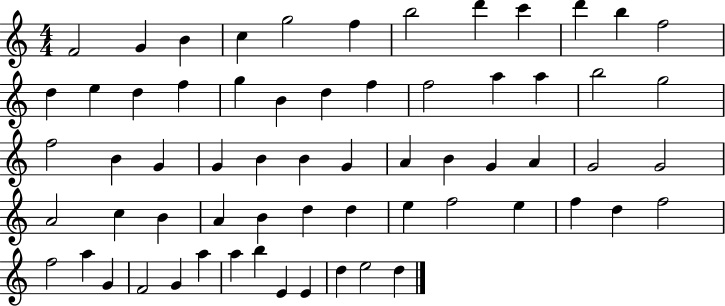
F4/h G4/q B4/q C5/q G5/h F5/q B5/h D6/q C6/q D6/q B5/q F5/h D5/q E5/q D5/q F5/q G5/q B4/q D5/q F5/q F5/h A5/q A5/q B5/h G5/h F5/h B4/q G4/q G4/q B4/q B4/q G4/q A4/q B4/q G4/q A4/q G4/h G4/h A4/h C5/q B4/q A4/q B4/q D5/q D5/q E5/q F5/h E5/q F5/q D5/q F5/h F5/h A5/q G4/q F4/h G4/q A5/q A5/q B5/q E4/q E4/q D5/q E5/h D5/q